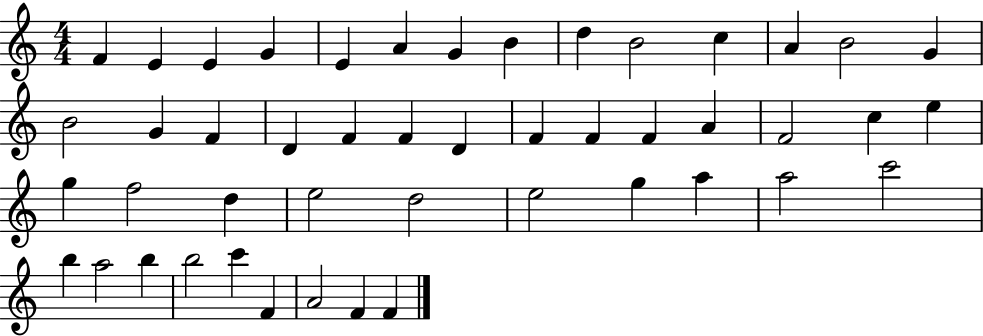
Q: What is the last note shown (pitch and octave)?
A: F4